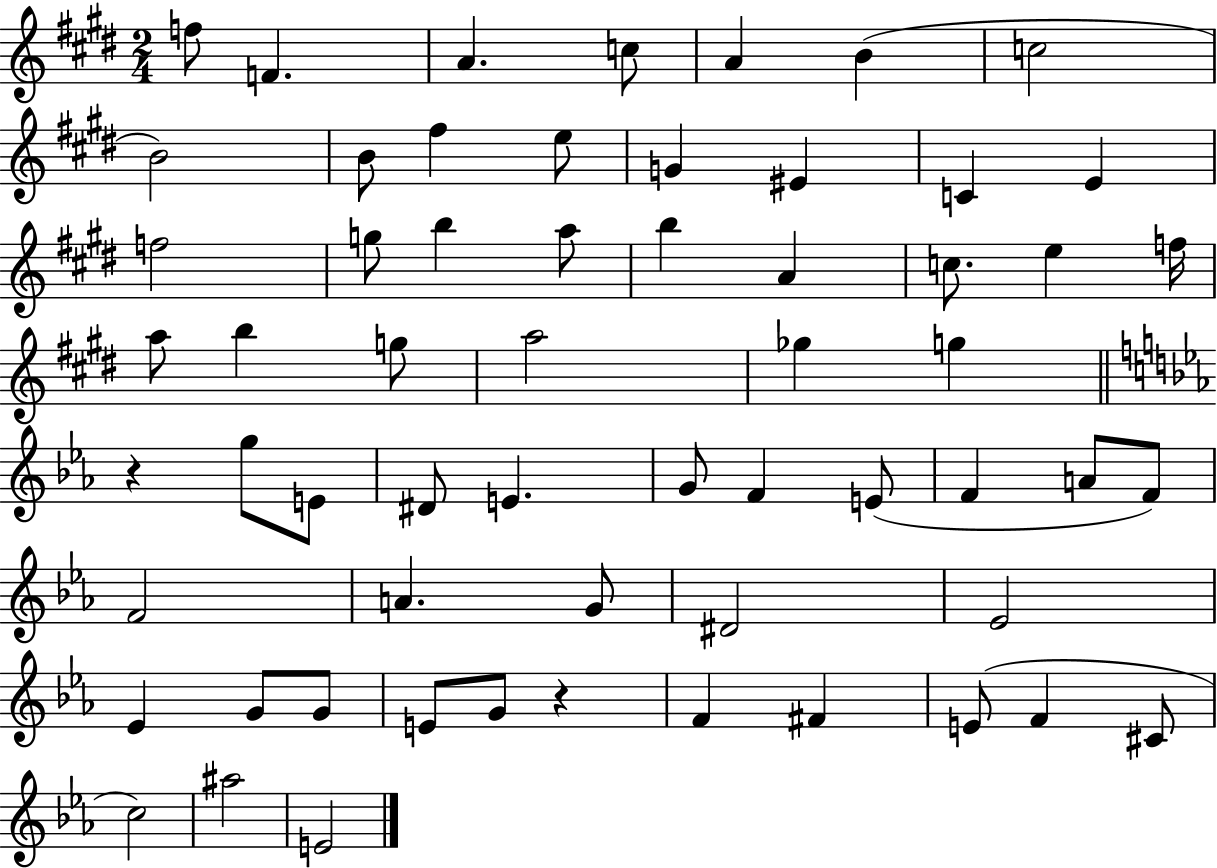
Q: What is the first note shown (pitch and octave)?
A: F5